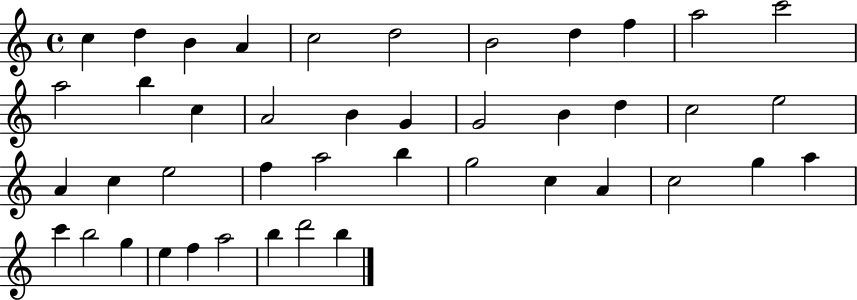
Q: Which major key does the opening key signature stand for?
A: C major